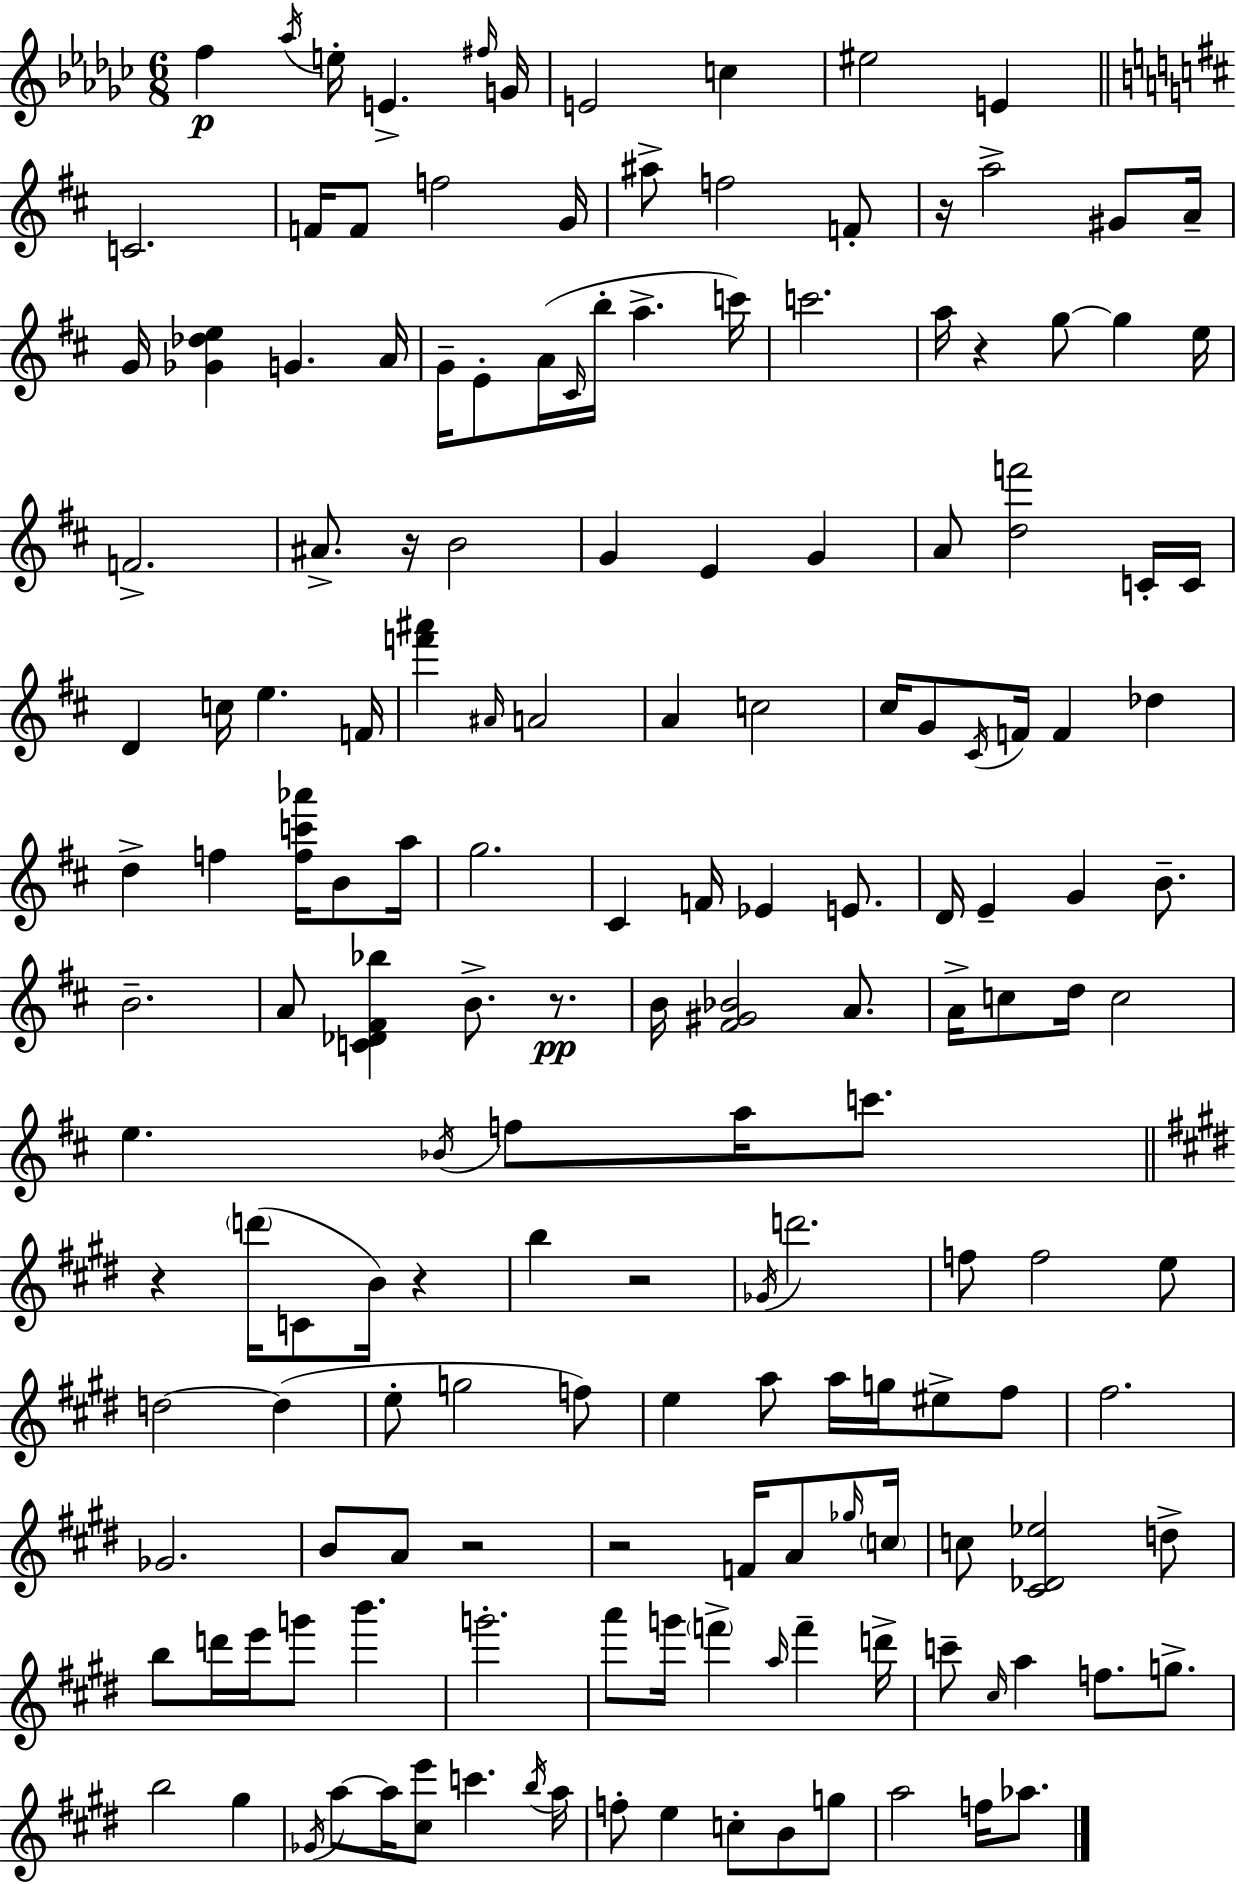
{
  \clef treble
  \numericTimeSignature
  \time 6/8
  \key ees \minor
  f''4\p \acciaccatura { aes''16 } e''16-. e'4.-> \grace { fis''16 } g'16 | e'2 c''4 | eis''2 e'4 | \bar "||" \break \key b \minor c'2. | f'16 f'8 f''2 g'16 | ais''8-> f''2 f'8-. | r16 a''2-> gis'8 a'16-- | \break g'16 <ges' des'' e''>4 g'4. a'16 | g'16-- e'8-. a'16( \grace { cis'16 } b''16-. a''4.-> c'''16) | c'''2. | a''16 r4 g''8~ g''4 e''16 | \break f'2.-> | ais'8.-> r16 b'2 | g'4 e'4 g'4 | a'8 <d'' f'''>2 c'16-. c'16 | \break d'4 c''16 e''4. f'16 | <f''' ais'''>4 \grace { ais'16 } a'2 | a'4 c''2 | cis''16 g'8 \acciaccatura { cis'16 } f'16 f'4 des''4 | \break d''4-> f''4 <f'' c''' aes'''>16 b'8 a''16 | g''2. | cis'4 f'16 ees'4 e'8. | d'16 e'4-- g'4 b'8.-- | \break b'2.-- | a'8 <c' des' fis' bes''>4 b'8.-> r8.\pp | b'16 <fis' gis' bes'>2 a'8. | a'16-> c''8 d''16 c''2 | \break e''4. \acciaccatura { bes'16 } f''8 a''16 c'''8. | \bar "||" \break \key e \major r4 \parenthesize d'''16( c'8 b'16) r4 | b''4 r2 | \acciaccatura { ges'16 } d'''2. | f''8 f''2 e''8 | \break d''2~ d''4( | e''8-. g''2 f''8) | e''4 a''8 a''16 g''16 eis''8-> fis''8 | fis''2. | \break ges'2. | b'8 a'8 r2 | r2 f'16 a'8 \grace { ges''16 } \parenthesize c''16 | c''8 <cis' des' ees''>2 d''8-> | \break b''8 d'''16 e'''16 g'''8 b'''4. | g'''2.-. | a'''8 g'''16 \parenthesize f'''4-> \grace { a''16 } f'''4-- d'''16-> | c'''8-- \grace { cis''16 } a''4 f''8. g''8.-> | \break b''2 gis''4 | \acciaccatura { ges'16 } a''8~ a''16 <cis'' e'''>8 c'''4. \acciaccatura { b''16 } a''16 | f''8-. e''4 c''8-. b'8 g''8 | a''2 f''16 aes''8. | \break \bar "|."
}